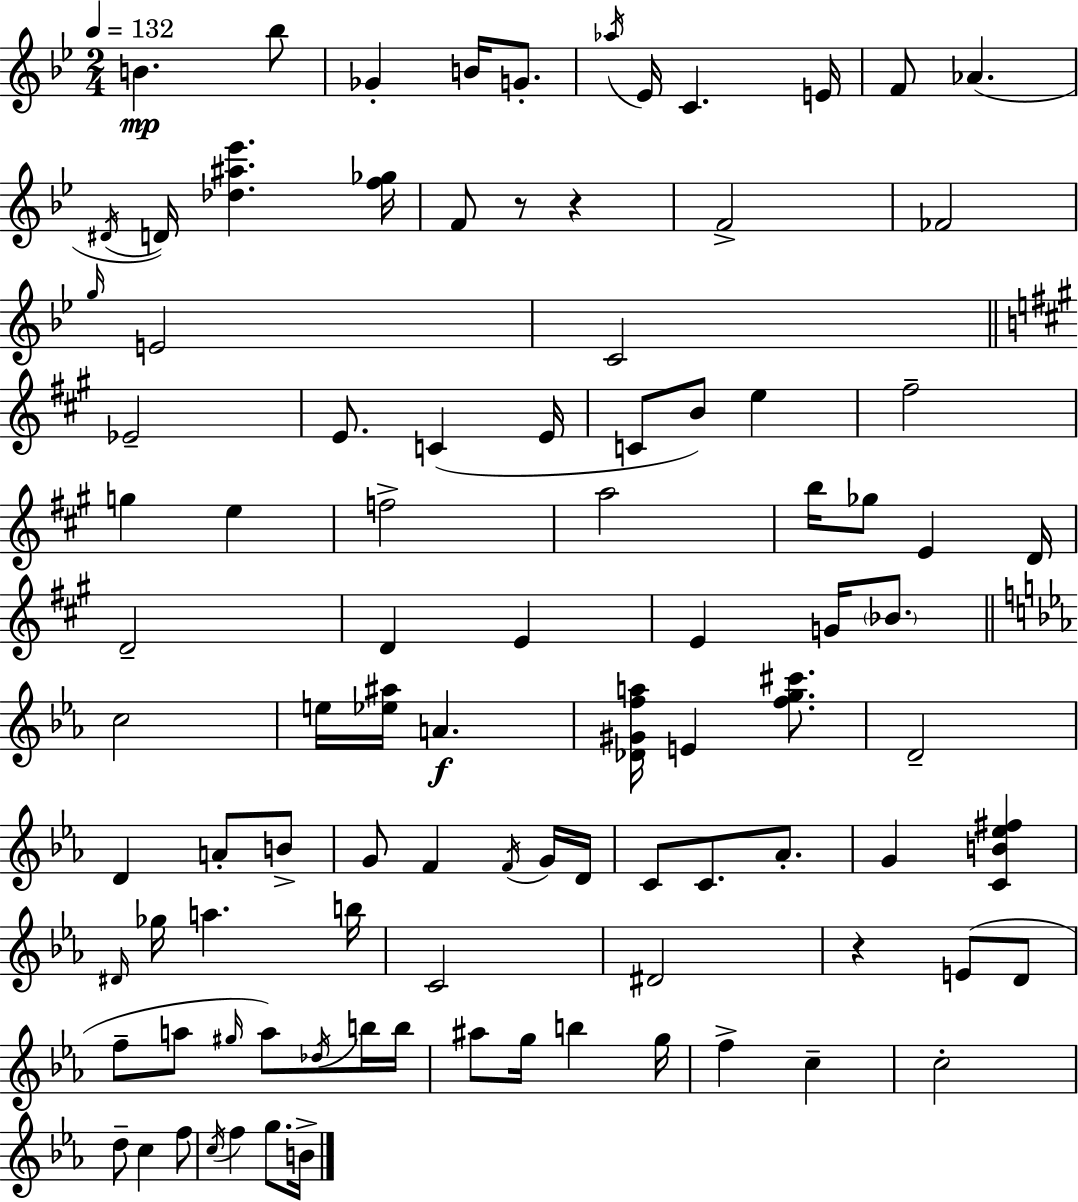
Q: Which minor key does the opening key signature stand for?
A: G minor